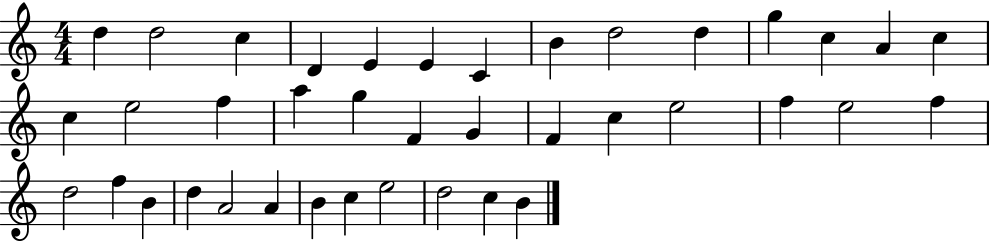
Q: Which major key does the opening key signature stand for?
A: C major